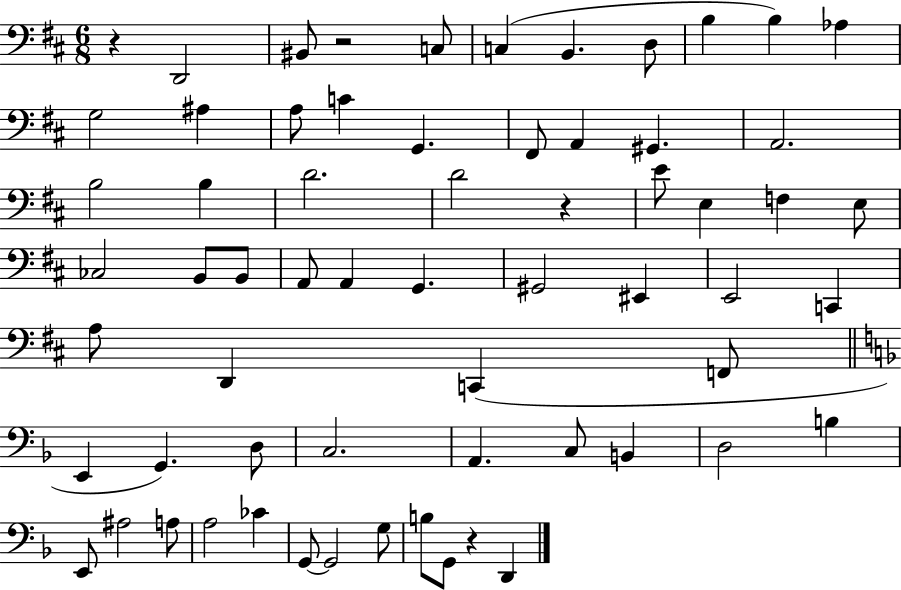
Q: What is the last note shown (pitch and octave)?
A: D2